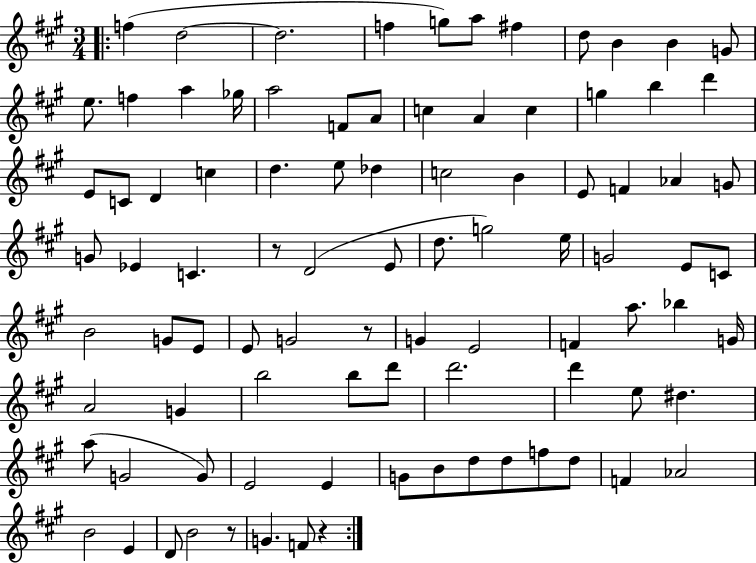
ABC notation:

X:1
T:
M:3/4
L:1/8
K:A
|: (=f2 d4- | d6 | =f2 =g) a ^f2 | d B2 B2 =G |
e3/2 =f2 a2 _g/2 | a4 =F A | =c2 A2 =c2 | =g2 b2 d'2 |
E =C D2 =c2 | d3 e _d2 | =c4 B2 | E =F2 _A2 =G |
=G _E2 =C3 | z (D4 E | d3/2 =g4) e/2 | =G4 E =C |
B4 =G E | E =G4 z | =G2 E4 | =F2 a3/2 _b2 =G/2 |
A4 =G2 | b4 b d' | d'6 | d'2 e ^d3 |
(a =G4 =G) | E4 E2 | =G B d d =f d | =F2 _A4 |
B4 E2 | D B4 z | =G3 =F z2 :|